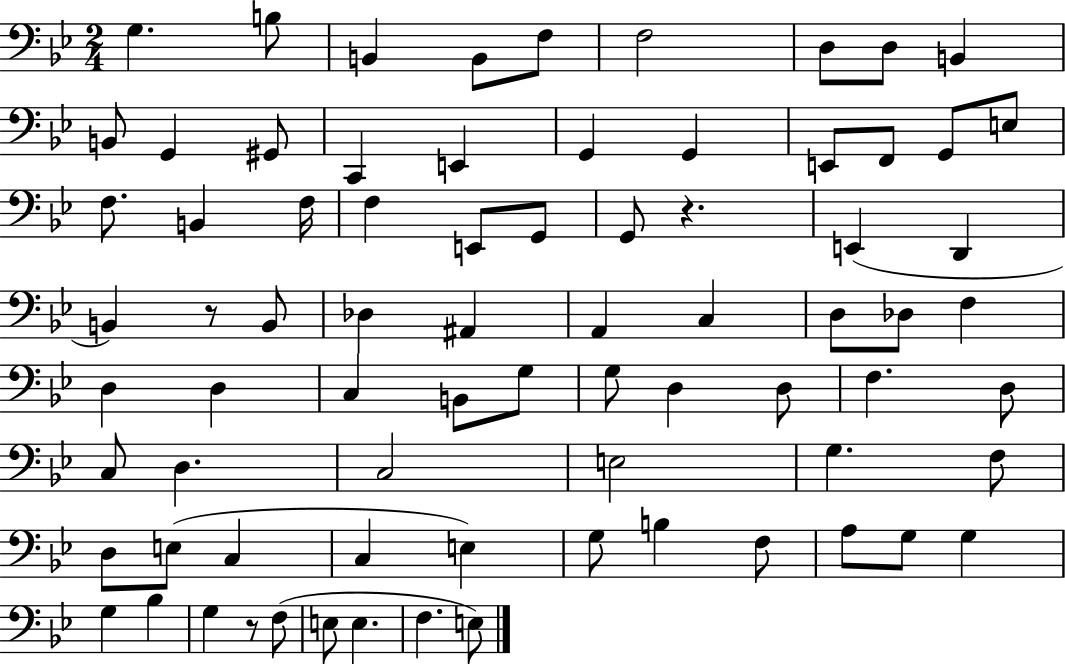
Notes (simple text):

G3/q. B3/e B2/q B2/e F3/e F3/h D3/e D3/e B2/q B2/e G2/q G#2/e C2/q E2/q G2/q G2/q E2/e F2/e G2/e E3/e F3/e. B2/q F3/s F3/q E2/e G2/e G2/e R/q. E2/q D2/q B2/q R/e B2/e Db3/q A#2/q A2/q C3/q D3/e Db3/e F3/q D3/q D3/q C3/q B2/e G3/e G3/e D3/q D3/e F3/q. D3/e C3/e D3/q. C3/h E3/h G3/q. F3/e D3/e E3/e C3/q C3/q E3/q G3/e B3/q F3/e A3/e G3/e G3/q G3/q Bb3/q G3/q R/e F3/e E3/e E3/q. F3/q. E3/e